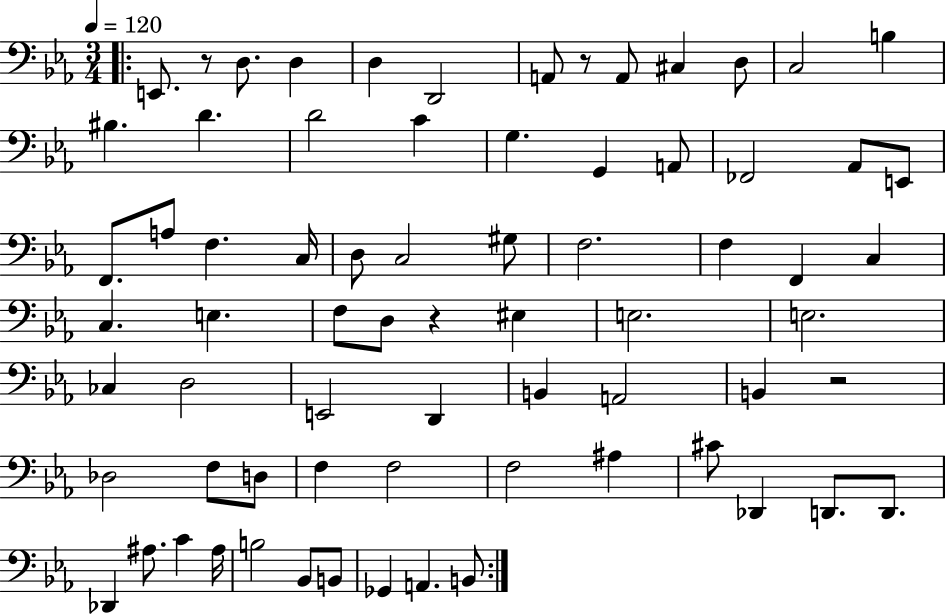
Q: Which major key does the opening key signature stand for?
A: Eb major